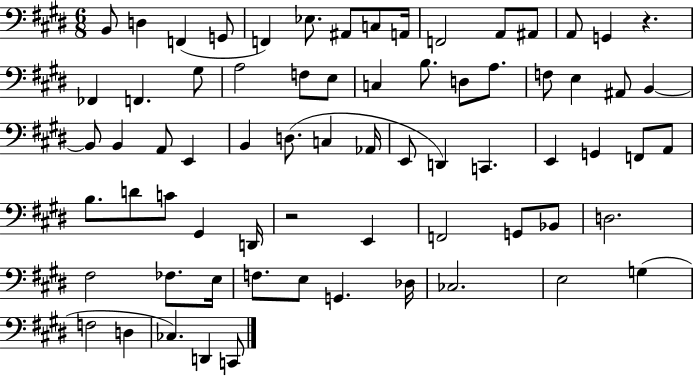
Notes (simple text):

B2/e D3/q F2/q G2/e F2/q Eb3/e. A#2/e C3/e A2/s F2/h A2/e A#2/e A2/e G2/q R/q. Fb2/q F2/q. G#3/e A3/h F3/e E3/e C3/q B3/e. D3/e A3/e. F3/e E3/q A#2/e B2/q B2/e B2/q A2/e E2/q B2/q D3/e. C3/q Ab2/s E2/e D2/q C2/q. E2/q G2/q F2/e A2/e B3/e. D4/e C4/e G#2/q D2/s R/h E2/q F2/h G2/e Bb2/e D3/h. F#3/h Fb3/e. E3/s F3/e. E3/e G2/q. Db3/s Cb3/h. E3/h G3/q F3/h D3/q Cb3/q. D2/q C2/e